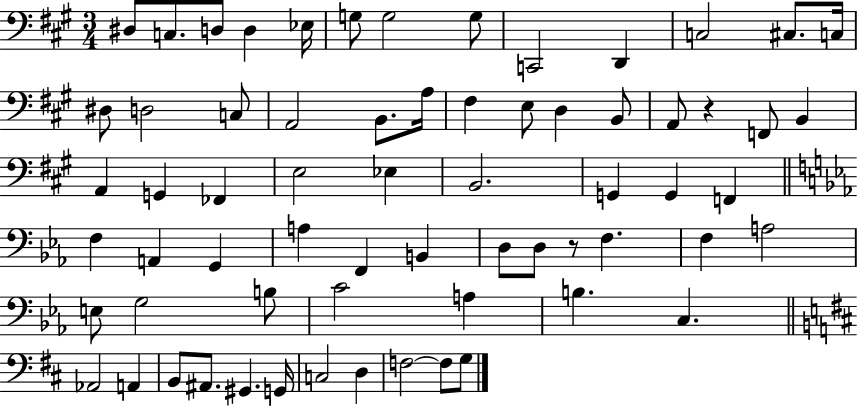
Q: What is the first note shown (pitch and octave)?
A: D#3